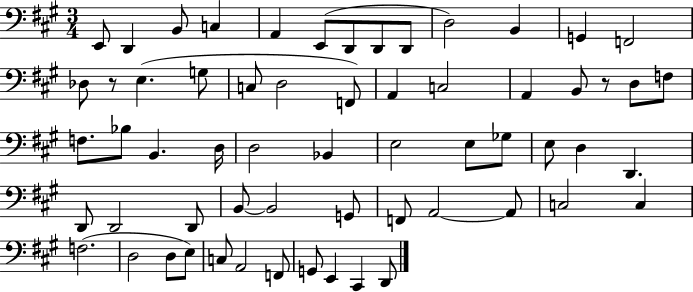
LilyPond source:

{
  \clef bass
  \numericTimeSignature
  \time 3/4
  \key a \major
  e,8 d,4 b,8 c4 | a,4 e,8( d,8 d,8 d,8 | d2) b,4 | g,4 f,2 | \break des8 r8 e4.( g8 | c8 d2 f,8) | a,4 c2 | a,4 b,8 r8 d8 f8 | \break f8. bes8 b,4. d16 | d2 bes,4 | e2 e8 ges8 | e8 d4 d,4. | \break d,8 d,2 d,8 | b,8~ b,2 g,8 | f,8 a,2~ a,8 | c2 c4 | \break f2.( | d2 d8 e8) | c8 a,2 f,8 | g,8 e,4 cis,4 d,8 | \break \bar "|."
}